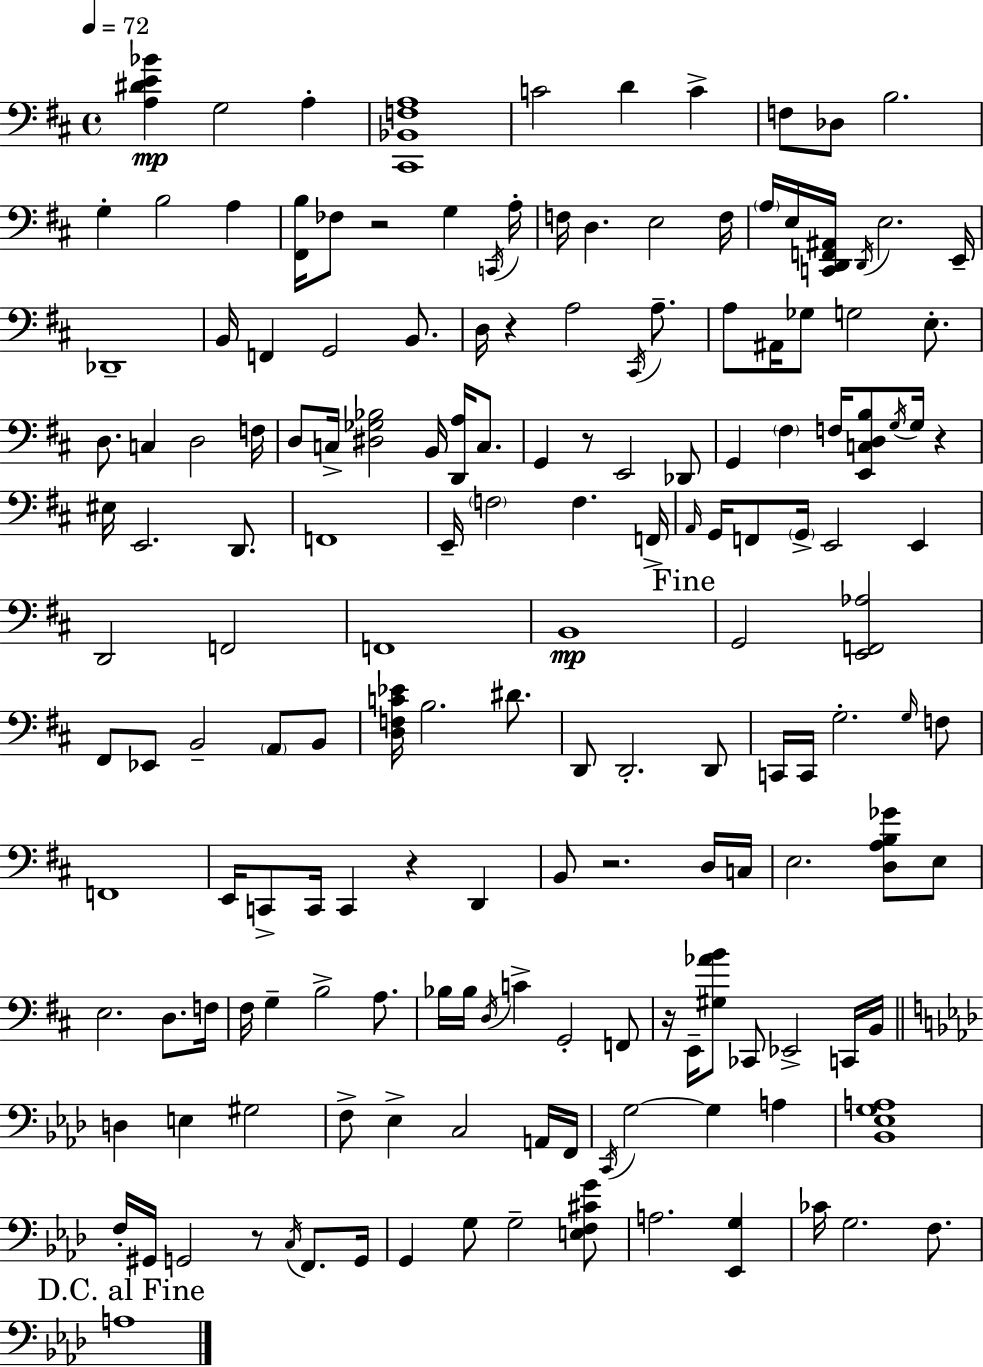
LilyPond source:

{
  \clef bass
  \time 4/4
  \defaultTimeSignature
  \key d \major
  \tempo 4 = 72
  <a dis' e' bes'>4\mp g2 a4-. | <cis, bes, f a>1 | c'2 d'4 c'4-> | f8 des8 b2. | \break g4-. b2 a4 | <fis, b>16 fes8 r2 g4 \acciaccatura { c,16 } a16-. | f16 d4. e2 f16 | \parenthesize a16 e16 <c, d, f, ais,>16 \acciaccatura { d,16 } e2. e,16-- | \break des,1-- | b,16 f,4 g,2 b,8. | d16 r4 a2 \acciaccatura { cis,16 } a8.-- | a8 ais,16 ges8 g2 e8.-. | \break d8. c4 d2 f16 | d8 c16-> <dis ges bes>2 b,16 <d, a>16 c8. | g,4 r8 e,2 des,8 | g,4 \parenthesize fis4 f16 <e, c d b>8 \acciaccatura { g16 } g16 r4 | \break eis16 e,2. d,8. | f,1 | e,16-- \parenthesize f2 f4. f,16-> | \grace { a,16 } g,16 f,8 \parenthesize g,16-> e,2 e,4 | \break d,2 f,2 | f,1 | b,1\mp | \once \override Score.RehearsalMark.break-visibility = #begin-of-line-invisible \once \override Score.RehearsalMark.self-alignment-X = #RIGHT \mark "Fine" g,2 <e, f, aes>2 | \break fis,8 ees,8 b,2-- \parenthesize a,8 b,8 | <d f c' ees'>16 b2. dis'8. | d,8 d,2.-. d,8 | c,16 c,16 g2.-. \grace { g16 } f8 | \break f,1 | e,16 c,8-> c,16 c,4 r4 d,4 | b,8 r2. d16 c16 | e2. <d a b ges'>8 e8 | \break e2. d8. f16 | fis16 g4-- b2-> a8. | bes16 bes16 \acciaccatura { d16 } c'4-> g,2-. f,8 | r16 e,16-- <gis aes' b'>8 ces,8 ees,2-> c,16 b,16 | \break \bar "||" \break \key f \minor d4 e4 gis2 | f8-> ees4-> c2 a,16 f,16 | \acciaccatura { c,16 } g2~ g4 a4 | <bes, ees g a>1 | \break f16-. gis,16 g,2 r8 \acciaccatura { c16 } f,8. g,16 | g,4 g8 g2-- <e f cis' g'>8 | a2. <ees, g>4 | ces'16 g2. f8. | \break a1 | \once \override Score.RehearsalMark.break-visibility = #begin-of-line-invisible \once \override Score.RehearsalMark.self-alignment-X = #RIGHT \mark "D.C. al Fine" \bar "|."
}